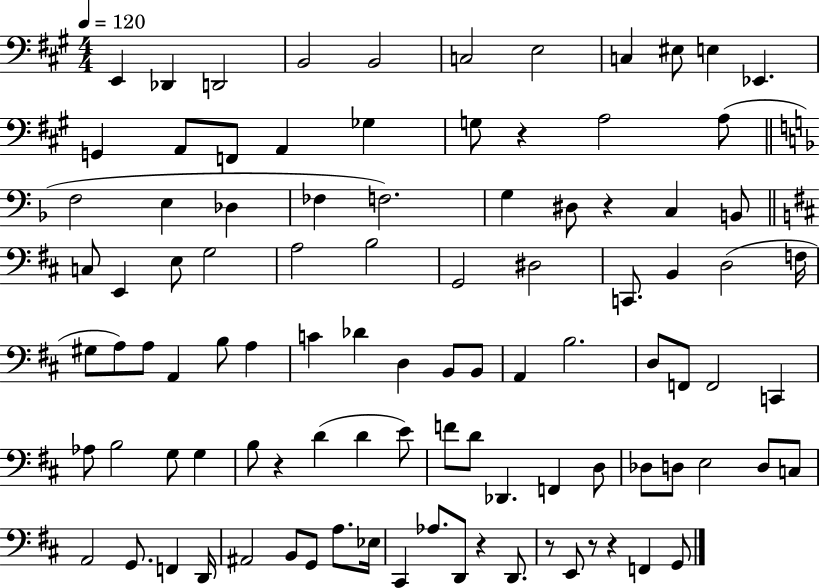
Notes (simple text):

E2/q Db2/q D2/h B2/h B2/h C3/h E3/h C3/q E#3/e E3/q Eb2/q. G2/q A2/e F2/e A2/q Gb3/q G3/e R/q A3/h A3/e F3/h E3/q Db3/q Fb3/q F3/h. G3/q D#3/e R/q C3/q B2/e C3/e E2/q E3/e G3/h A3/h B3/h G2/h D#3/h C2/e. B2/q D3/h F3/s G#3/e A3/e A3/e A2/q B3/e A3/q C4/q Db4/q D3/q B2/e B2/e A2/q B3/h. D3/e F2/e F2/h C2/q Ab3/e B3/h G3/e G3/q B3/e R/q D4/q D4/q E4/e F4/e D4/e Db2/q. F2/q D3/e Db3/e D3/e E3/h D3/e C3/e A2/h G2/e. F2/q D2/s A#2/h B2/e G2/e A3/e. Eb3/s C#2/q Ab3/e. D2/e R/q D2/e. R/e E2/e R/e R/q F2/q G2/e